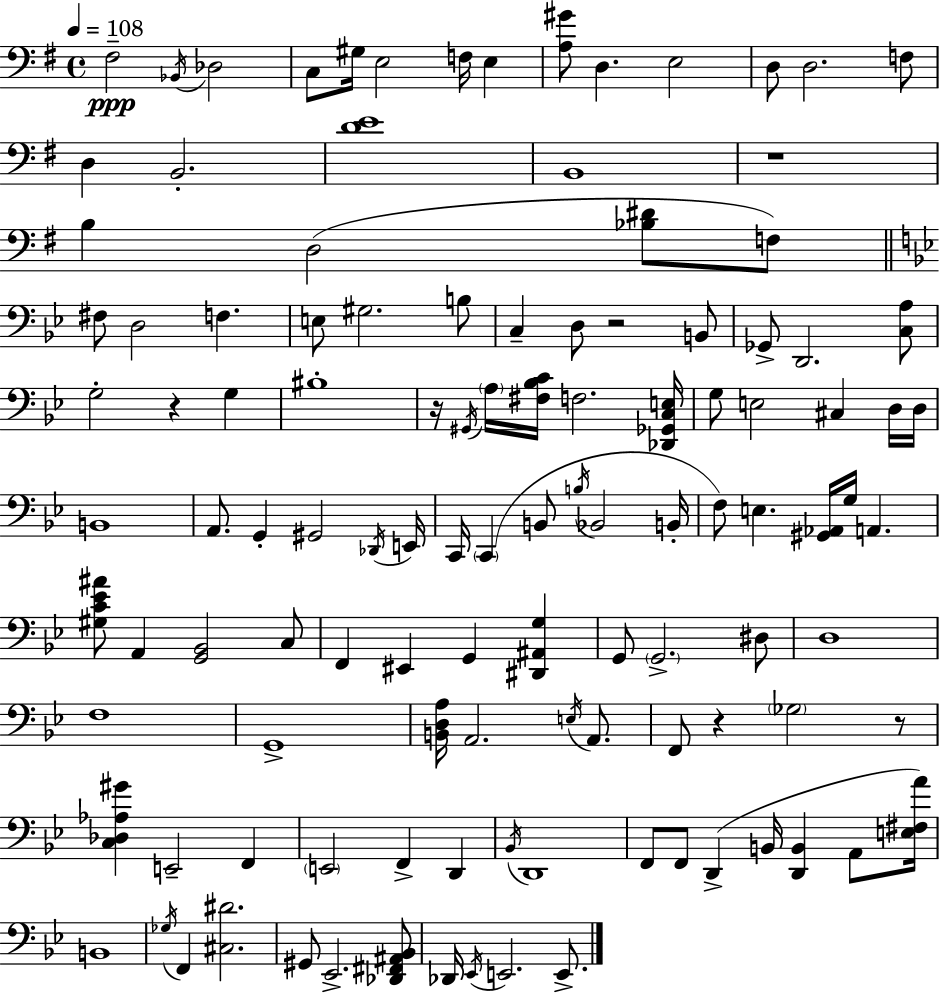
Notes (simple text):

F#3/h {Bb2/s} Db3/h C3/e G#3/s E3/h F3/s E3/q [A3,G#4]/e D3/q. E3/h D3/e D3/h. F3/e D3/q B2/h. [D4,E4]/w B2/w R/w B3/q D3/h [Bb3,D#4]/e F3/e F#3/e D3/h F3/q. E3/e G#3/h. B3/e C3/q D3/e R/h B2/e Gb2/e D2/h. [C3,A3]/e G3/h R/q G3/q B#3/w R/s {G#2/s} A3/s [F#3,Bb3,C4]/s F3/h. [Db2,Gb2,C3,E3]/s G3/e E3/h C#3/q D3/s D3/s B2/w A2/e. G2/q G#2/h {Db2/s} E2/s C2/s C2/q B2/e {B3/s} Bb2/h B2/s F3/e E3/q. [G#2,Ab2]/s G3/s A2/q. [G#3,C4,Eb4,A#4]/e A2/q [G2,Bb2]/h C3/e F2/q E#2/q G2/q [D#2,A#2,G3]/q G2/e G2/h. D#3/e D3/w F3/w G2/w [B2,D3,A3]/s A2/h. {E3/s} A2/e. F2/e R/q Gb3/h R/e [C3,Db3,Ab3,G#4]/q E2/h F2/q E2/h F2/q D2/q {Bb2/s} D2/w F2/e F2/e D2/q B2/s [D2,B2]/q A2/e [E3,F#3,A4]/s B2/w {Gb3/s} F2/q [C#3,D#4]/h. G#2/e Eb2/h. [Db2,F#2,A#2,Bb2]/e Db2/s {Eb2/s} E2/h. E2/e.